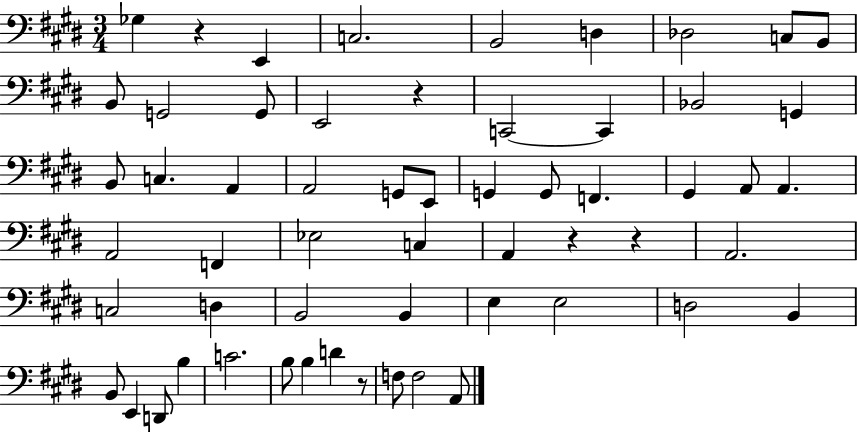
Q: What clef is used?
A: bass